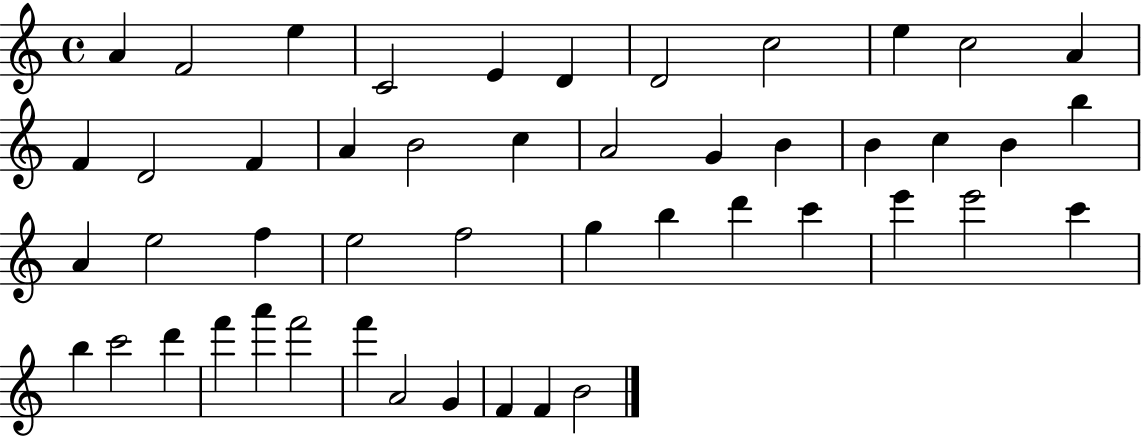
X:1
T:
M:C
L:1/8
K:C
A2 F4 e2 | C4 E2 D2 | D4 c4 | e2 c4 A2 |
F2 D4 F2 | A2 B4 c2 | A4 G2 B2 | B2 c2 B2 b2 |
A2 e4 f2 | e4 f4 | g2 b2 d'2 c'2 | e'2 e'4 c'2 |
b2 c'4 d'2 | f'2 a'2 f'4 | f'2 A4 G2 | F2 F2 B4 |]